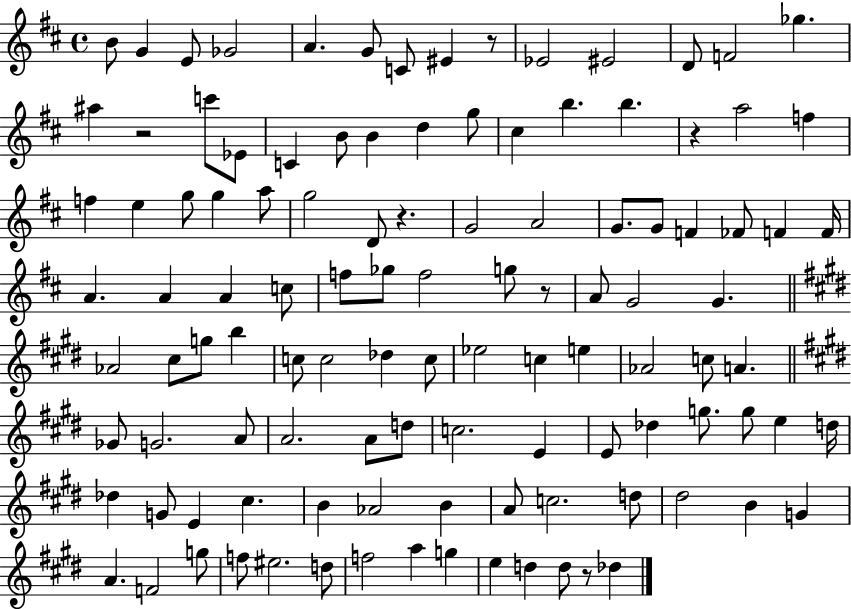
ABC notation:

X:1
T:
M:C
L:1/8
K:D
B G2 E _G4 | A3 G =C ^E2 z | _E4 ^E4 | D =F4 _g3 |
^a2 z4 =c' _E | =C2 B B2 d2 g | c2 b3 b3 | z2 a4 =f2 |
=f2 e2 g g2 a | g4 D z3 | G4 A4 | G3/2 G =F2 _F =F2 =F/2 |
A3 A2 A2 =c | =f _g =f4 =g z | A G4 G3 ||
K:E
_A4 c =g b2 | =c =c4 _d2 =c | _e4 =c2 =e2 | _A4 =c =A3 ||
K:E
_G =G6 A | A6 A =d | =c6 E2 | E _d2 =g3/2 =g e2 =d/2 |
_d2 =G E2 c3 | B2 _A4 B2 | A =c6 =d | d4 B2 =G2 |
A3 =F4 =g | =f ^e6 =d | =f4 a2 =g2 | e2 =d2 =d z _d2 |]